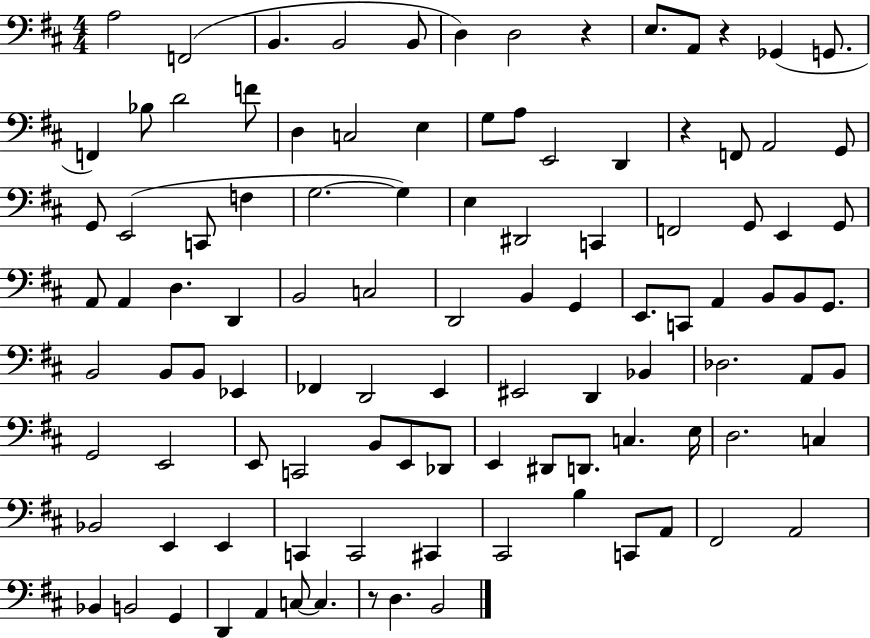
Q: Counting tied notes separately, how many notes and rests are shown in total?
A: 105